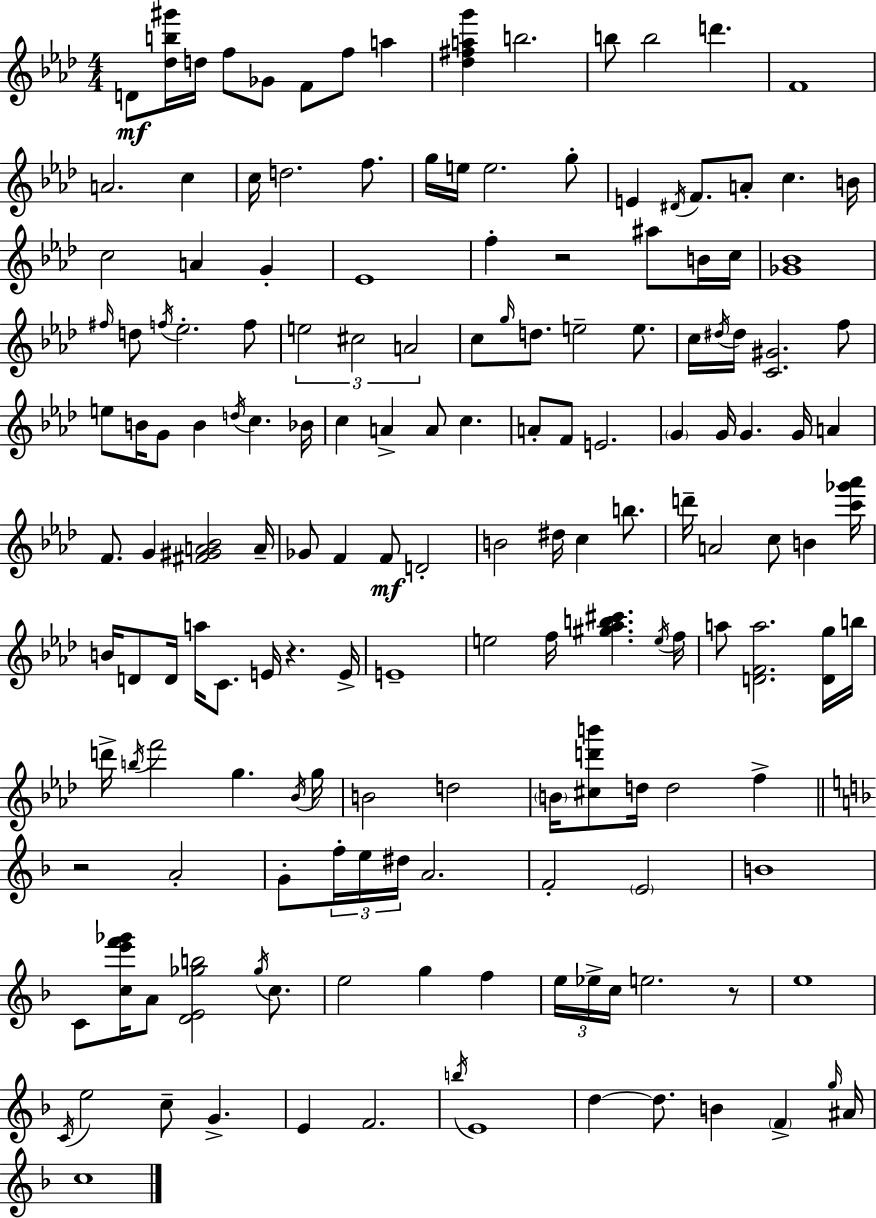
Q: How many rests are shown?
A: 4